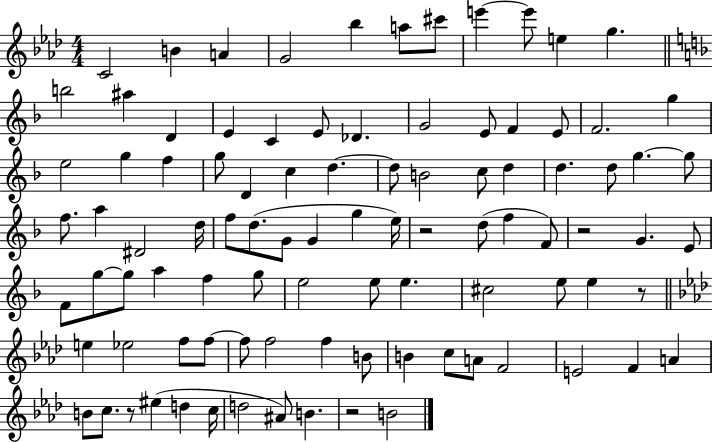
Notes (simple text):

C4/h B4/q A4/q G4/h Bb5/q A5/e C#6/e E6/q E6/e E5/q G5/q. B5/h A#5/q D4/q E4/q C4/q E4/e Db4/q. G4/h E4/e F4/q E4/e F4/h. G5/q E5/h G5/q F5/q G5/e D4/q C5/q D5/q. D5/e B4/h C5/e D5/q D5/q. D5/e G5/q. G5/e F5/e. A5/q D#4/h D5/s F5/e D5/e. G4/e G4/q G5/q E5/s R/h D5/e F5/q F4/e R/h G4/q. E4/e F4/e G5/e G5/e A5/q F5/q G5/e E5/h E5/e E5/q. C#5/h E5/e E5/q R/e E5/q Eb5/h F5/e F5/e F5/e F5/h F5/q B4/e B4/q C5/e A4/e F4/h E4/h F4/q A4/q B4/e C5/e. R/e E#5/q D5/q C5/s D5/h A#4/e B4/q. R/h B4/h